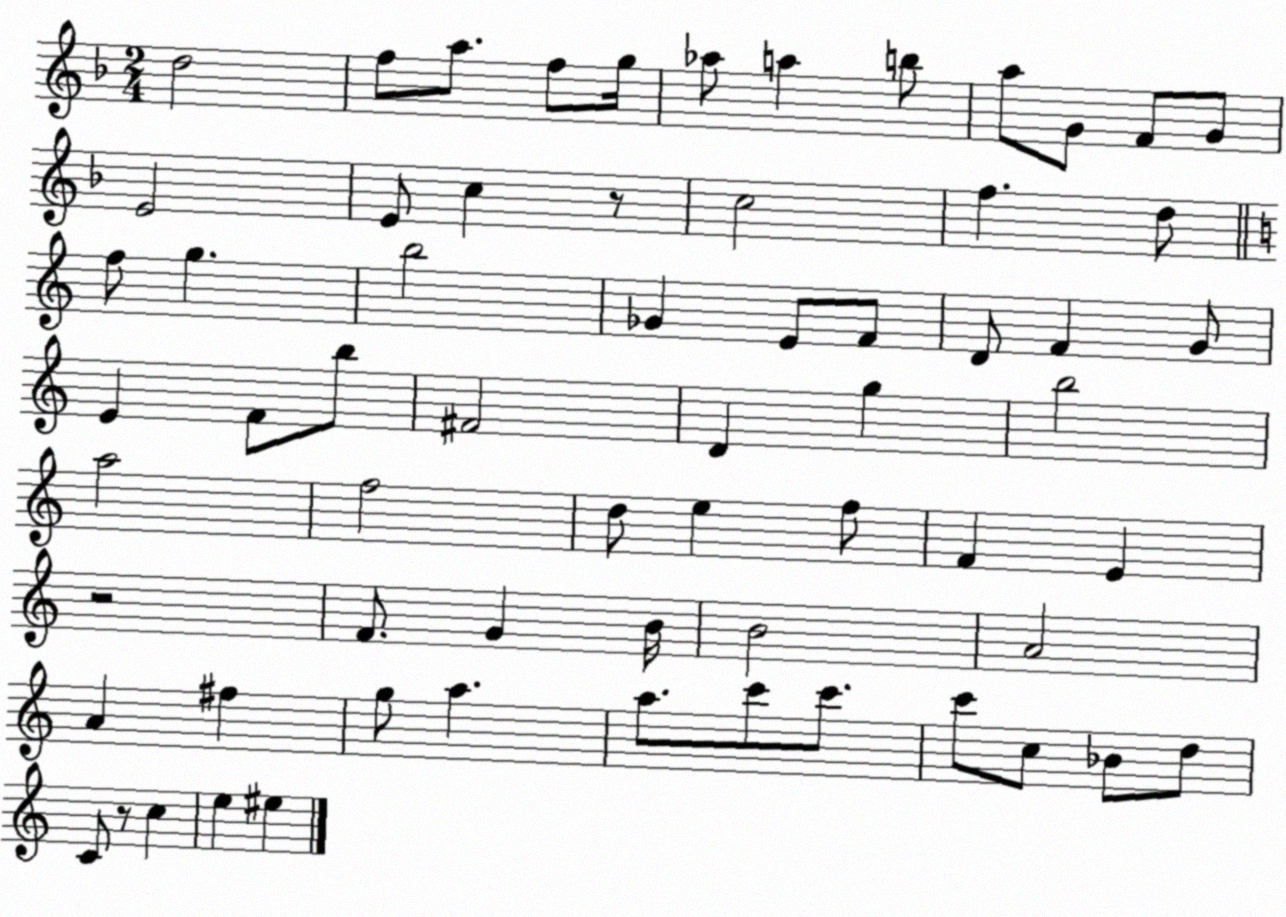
X:1
T:
M:2/4
L:1/8
K:F
d4 | f a3/2 f g/2 | _a =a2 =b | a G F G |
E4 | E c2 z | c4 | f3 d ||
K:C
f g3 | b4 | _G2 E F | D F2 G |
E2 F b | ^F4 | D2 g2 | b4 |
a4 | f4 | d e2 f | F2 E2 |
z4 | F3/2 G2 B/2 | B4 | A4 |
A2 ^f2 | g a3 | a3/2 c' c'3/2 | c' c _B d |
C z c2 | e2 ^e2 |]